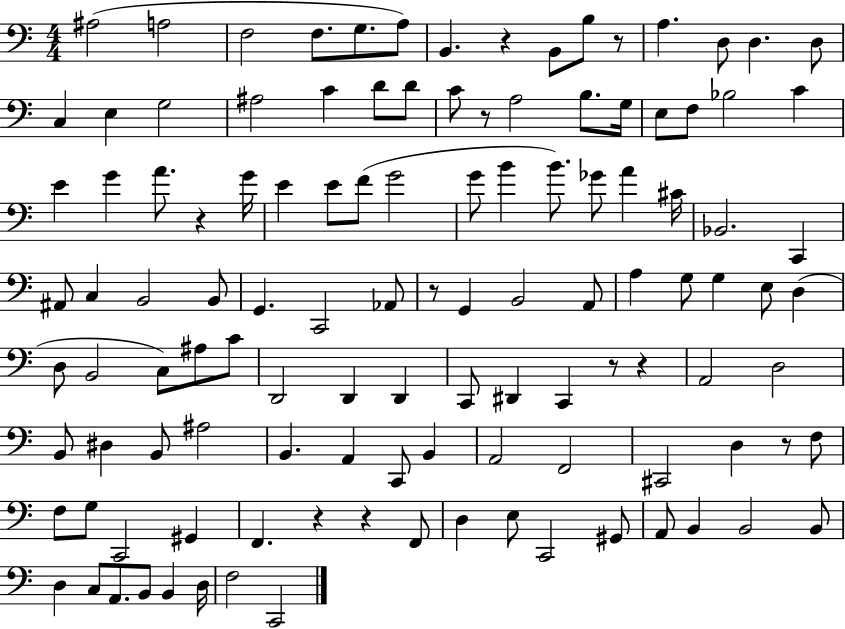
A#3/h A3/h F3/h F3/e. G3/e. A3/e B2/q. R/q B2/e B3/e R/e A3/q. D3/e D3/q. D3/e C3/q E3/q G3/h A#3/h C4/q D4/e D4/e C4/e R/e A3/h B3/e. G3/s E3/e F3/e Bb3/h C4/q E4/q G4/q A4/e. R/q G4/s E4/q E4/e F4/e G4/h G4/e B4/q B4/e. Gb4/e A4/q C#4/s Bb2/h. C2/q A#2/e C3/q B2/h B2/e G2/q. C2/h Ab2/e R/e G2/q B2/h A2/e A3/q G3/e G3/q E3/e D3/q D3/e B2/h C3/e A#3/e C4/e D2/h D2/q D2/q C2/e D#2/q C2/q R/e R/q A2/h D3/h B2/e D#3/q B2/e A#3/h B2/q. A2/q C2/e B2/q A2/h F2/h C#2/h D3/q R/e F3/e F3/e G3/e C2/h G#2/q F2/q. R/q R/q F2/e D3/q E3/e C2/h G#2/e A2/e B2/q B2/h B2/e D3/q C3/e A2/e. B2/e B2/q D3/s F3/h C2/h